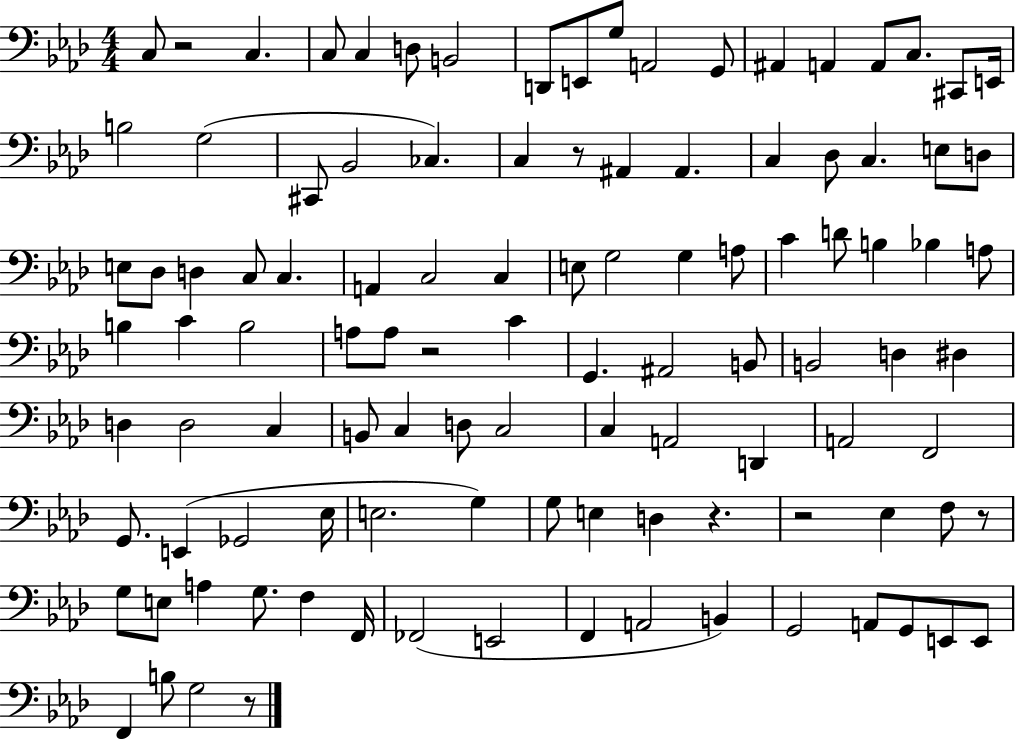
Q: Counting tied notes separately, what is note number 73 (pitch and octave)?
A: E2